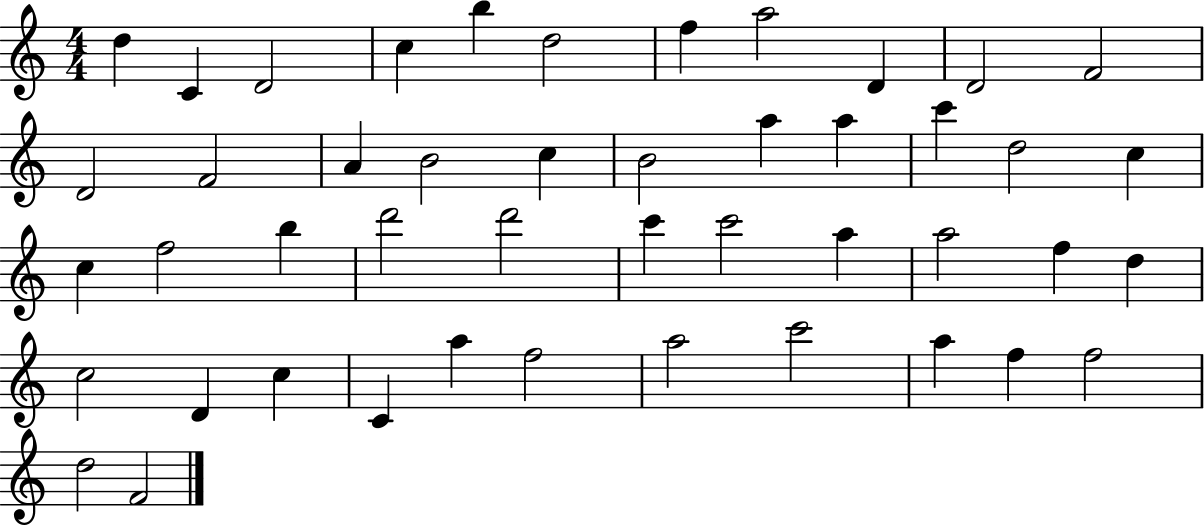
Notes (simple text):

D5/q C4/q D4/h C5/q B5/q D5/h F5/q A5/h D4/q D4/h F4/h D4/h F4/h A4/q B4/h C5/q B4/h A5/q A5/q C6/q D5/h C5/q C5/q F5/h B5/q D6/h D6/h C6/q C6/h A5/q A5/h F5/q D5/q C5/h D4/q C5/q C4/q A5/q F5/h A5/h C6/h A5/q F5/q F5/h D5/h F4/h